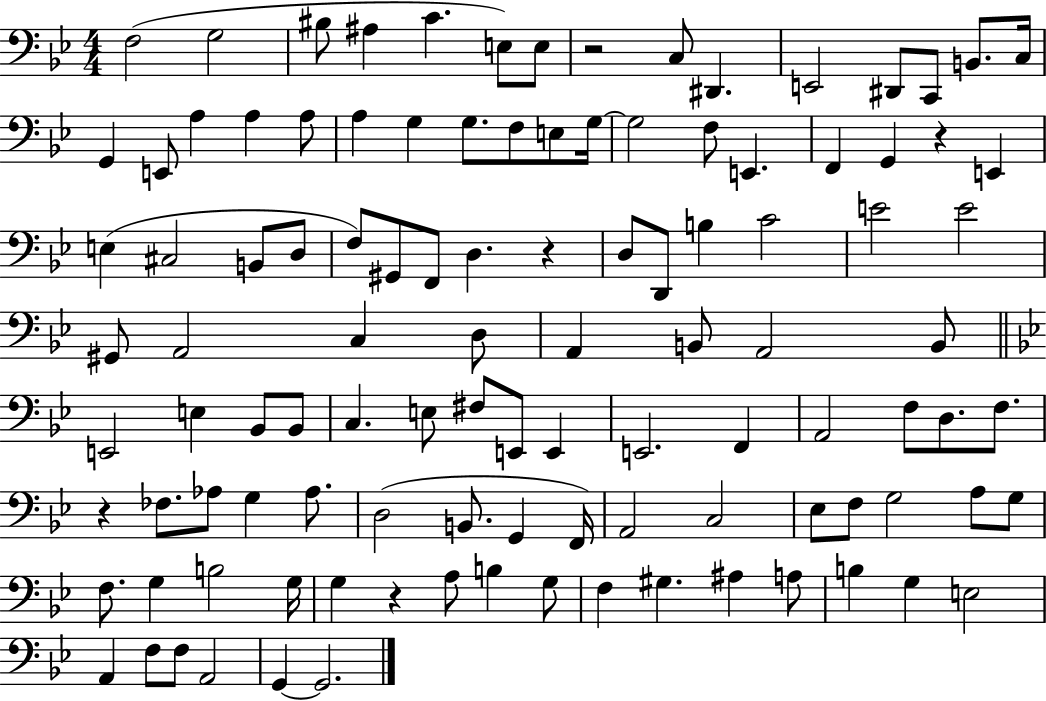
X:1
T:
M:4/4
L:1/8
K:Bb clef=bass
(F,4 G,4 | ^B, ^A,2 C3 =E,) =E, | z4 C, ^D,,3 | =E,,4 ^D,, C,, =B,,3/2 C,/2 |
G,,2 =E,, A,2 A,2 A, | A,2 G,2 G,3/2 F, =E, G,/2- | G,4 F, =E,,3 | F,,2 G,,2 z2 =E,,2 |
(=E,2 ^C,4 =B,, D, | F,) ^G,, F,, D,3 z2 | D, D,, =B,2 C4 | =E4 =E4 |
^G,, A,,4 C,2 D, | A,,2 =B,, A,,4 =B,, ||
K:Bb clef=bass
=E,,4 =E,2 B,, B,, | C,3 =E, ^F, =E,, =E,,2 | =E,,6 F,,2 | A,,4 F, D,3/2 F,3/2 |
z2 _F,3/2 _A, G,2 _A,3/2 | (D,4 =B,,3/2 G,,2 F,,/2) | A,,4 C,4 | E, F, G,4 A, G, |
F,3/2 G,2 =B,4 G,/2 | G,2 z2 A, =B,2 G, | F,2 ^G,3 ^A,2 =A, | =B,2 G,2 =E,4 |
A,,2 F, F, A,,4 | G,,2- G,,6 |]